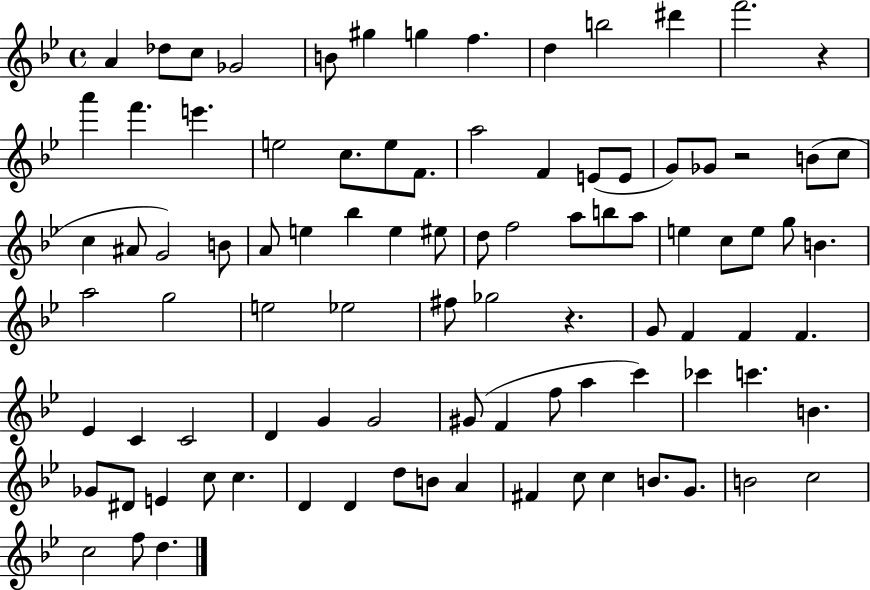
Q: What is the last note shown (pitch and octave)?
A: D5